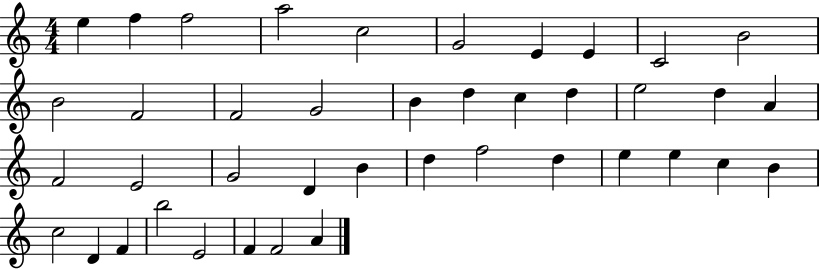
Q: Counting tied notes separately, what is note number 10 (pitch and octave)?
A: B4